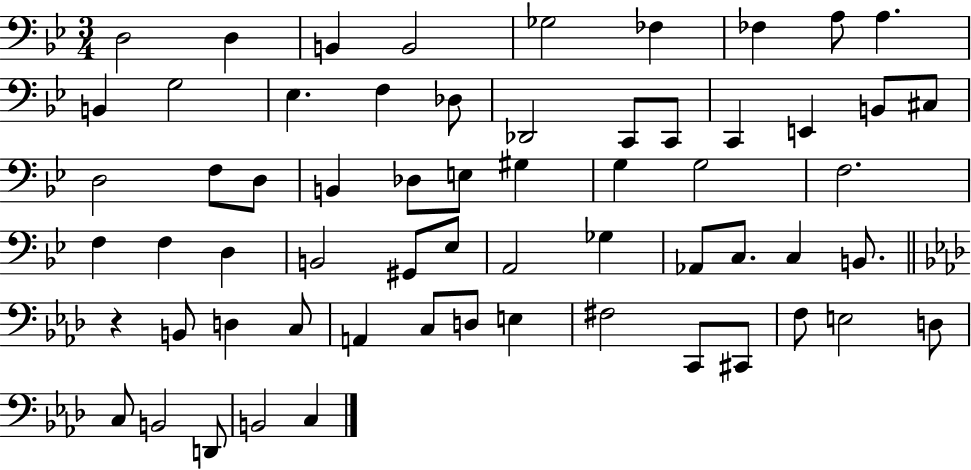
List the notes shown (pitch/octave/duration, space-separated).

D3/h D3/q B2/q B2/h Gb3/h Fb3/q Fb3/q A3/e A3/q. B2/q G3/h Eb3/q. F3/q Db3/e Db2/h C2/e C2/e C2/q E2/q B2/e C#3/e D3/h F3/e D3/e B2/q Db3/e E3/e G#3/q G3/q G3/h F3/h. F3/q F3/q D3/q B2/h G#2/e Eb3/e A2/h Gb3/q Ab2/e C3/e. C3/q B2/e. R/q B2/e D3/q C3/e A2/q C3/e D3/e E3/q F#3/h C2/e C#2/e F3/e E3/h D3/e C3/e B2/h D2/e B2/h C3/q